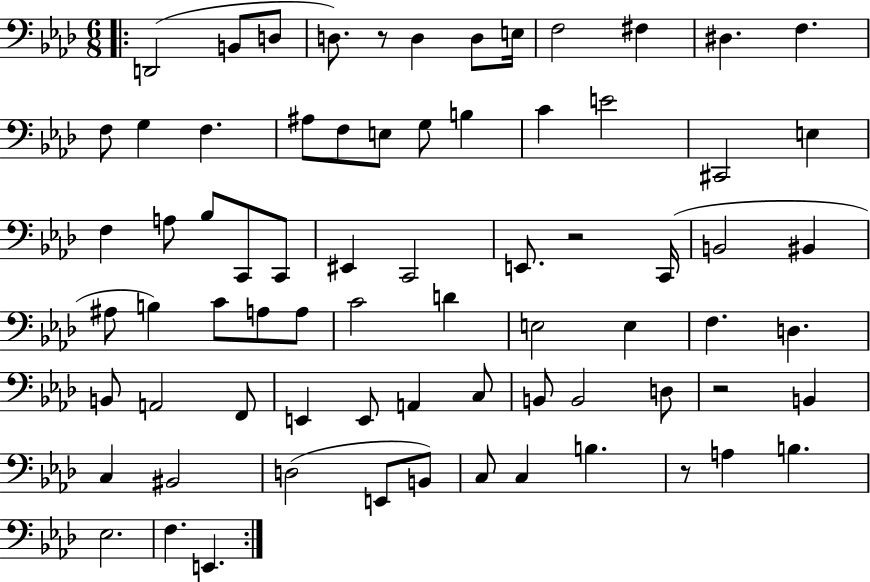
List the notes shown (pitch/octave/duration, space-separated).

D2/h B2/e D3/e D3/e. R/e D3/q D3/e E3/s F3/h F#3/q D#3/q. F3/q. F3/e G3/q F3/q. A#3/e F3/e E3/e G3/e B3/q C4/q E4/h C#2/h E3/q F3/q A3/e Bb3/e C2/e C2/e E#2/q C2/h E2/e. R/h C2/s B2/h B#2/q A#3/e B3/q C4/e A3/e A3/e C4/h D4/q E3/h E3/q F3/q. D3/q. B2/e A2/h F2/e E2/q E2/e A2/q C3/e B2/e B2/h D3/e R/h B2/q C3/q B#2/h D3/h E2/e B2/e C3/e C3/q B3/q. R/e A3/q B3/q. Eb3/h. F3/q. E2/q.